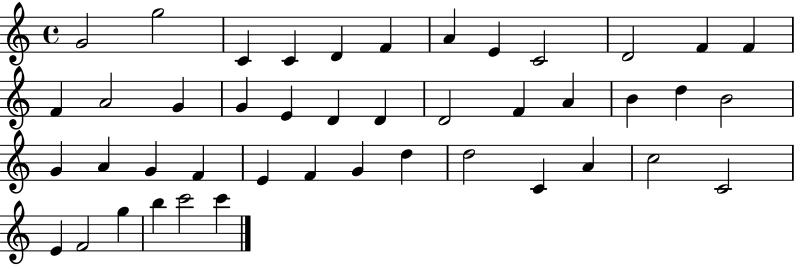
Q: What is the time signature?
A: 4/4